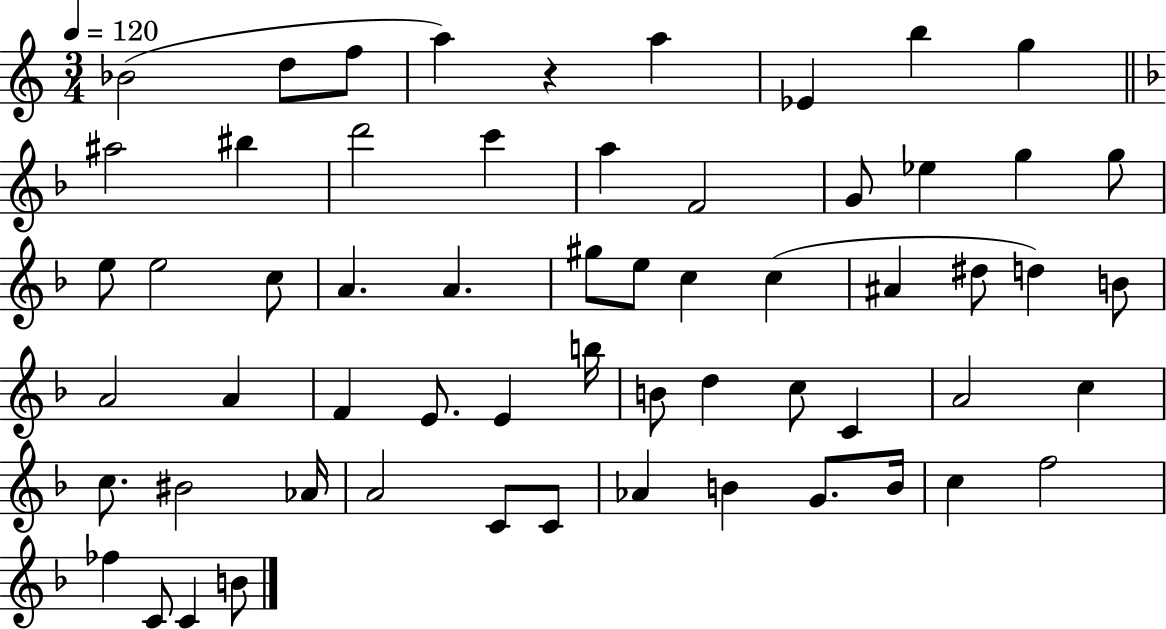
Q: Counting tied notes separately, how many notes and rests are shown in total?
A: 60